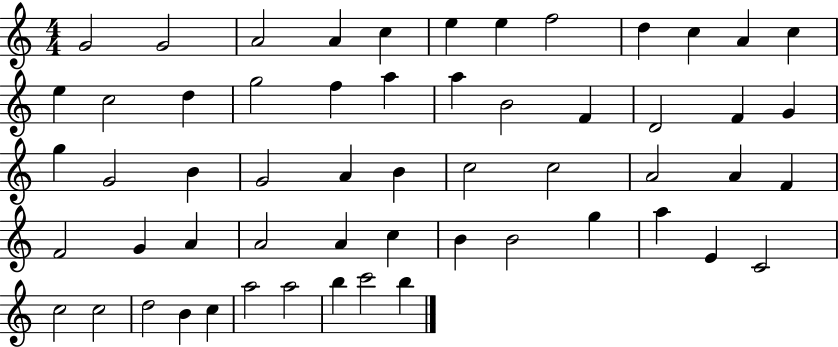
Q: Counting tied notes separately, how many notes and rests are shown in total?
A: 57